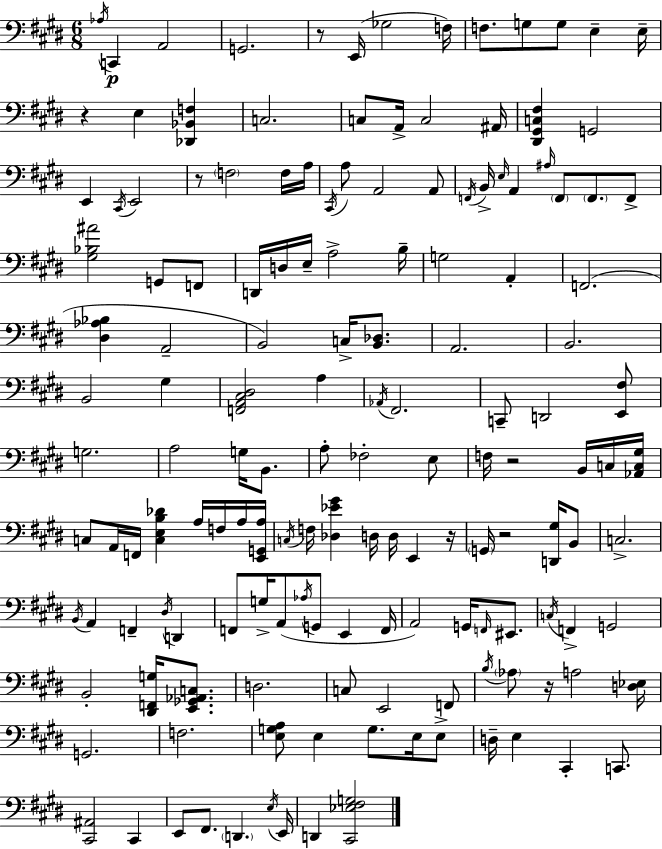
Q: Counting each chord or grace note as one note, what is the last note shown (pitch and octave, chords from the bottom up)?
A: [C#2,Eb3,F#3,G3]